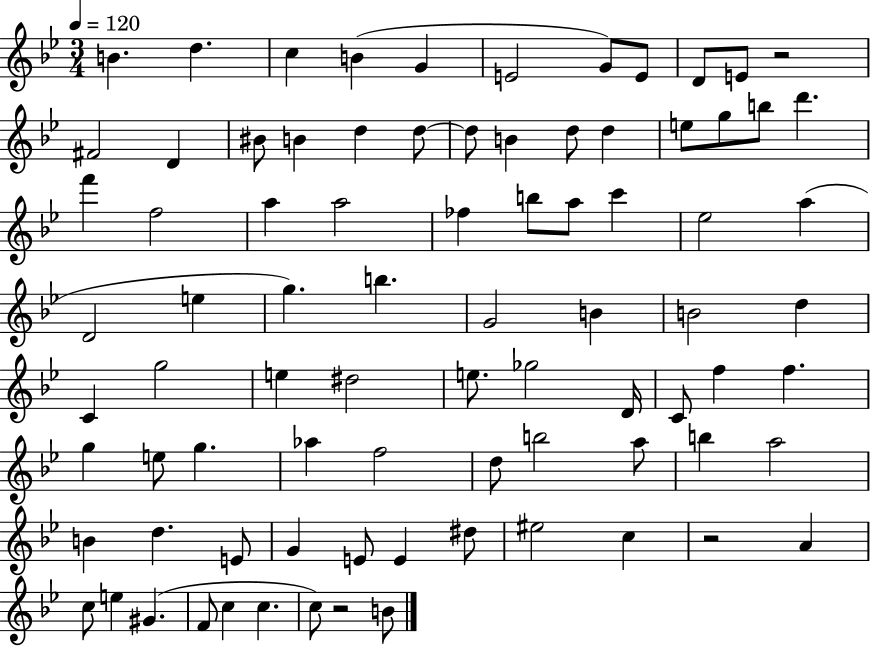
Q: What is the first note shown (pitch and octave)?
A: B4